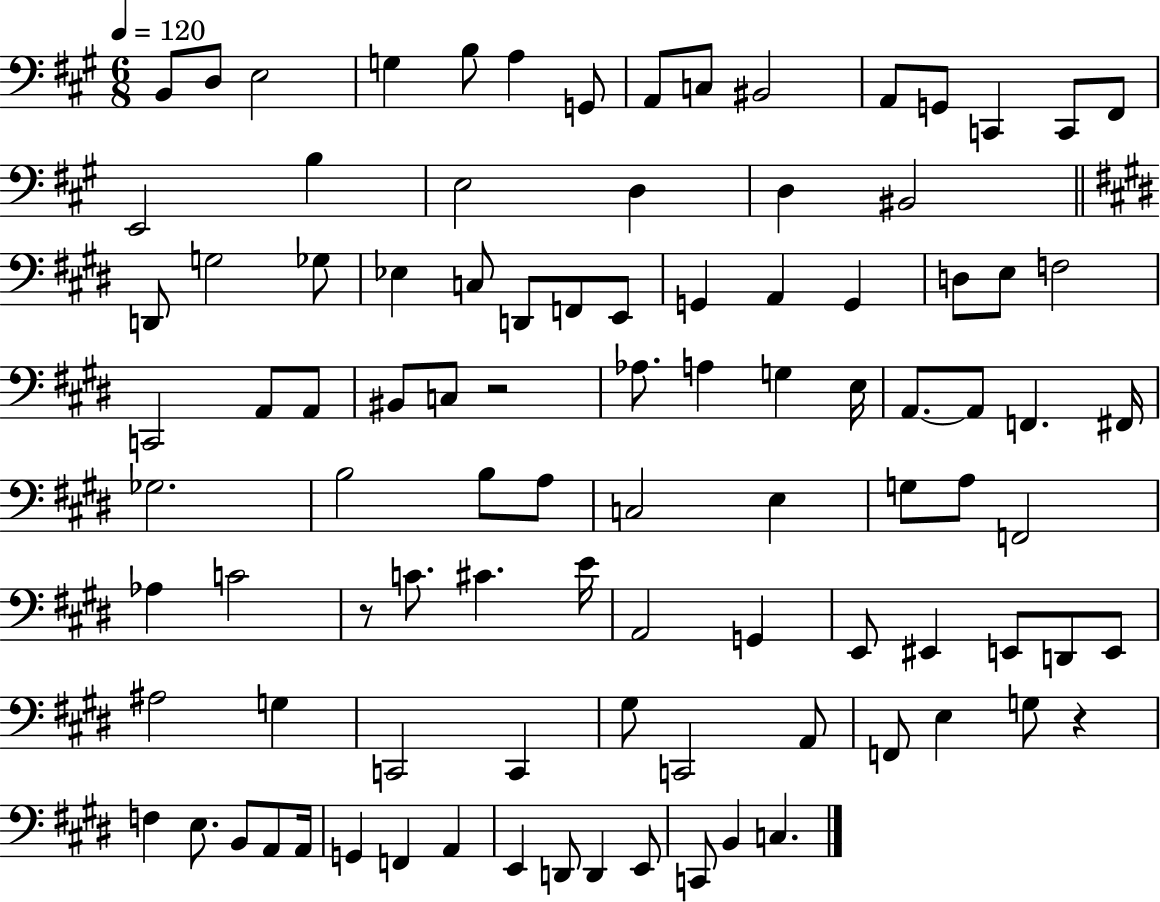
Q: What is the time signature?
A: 6/8